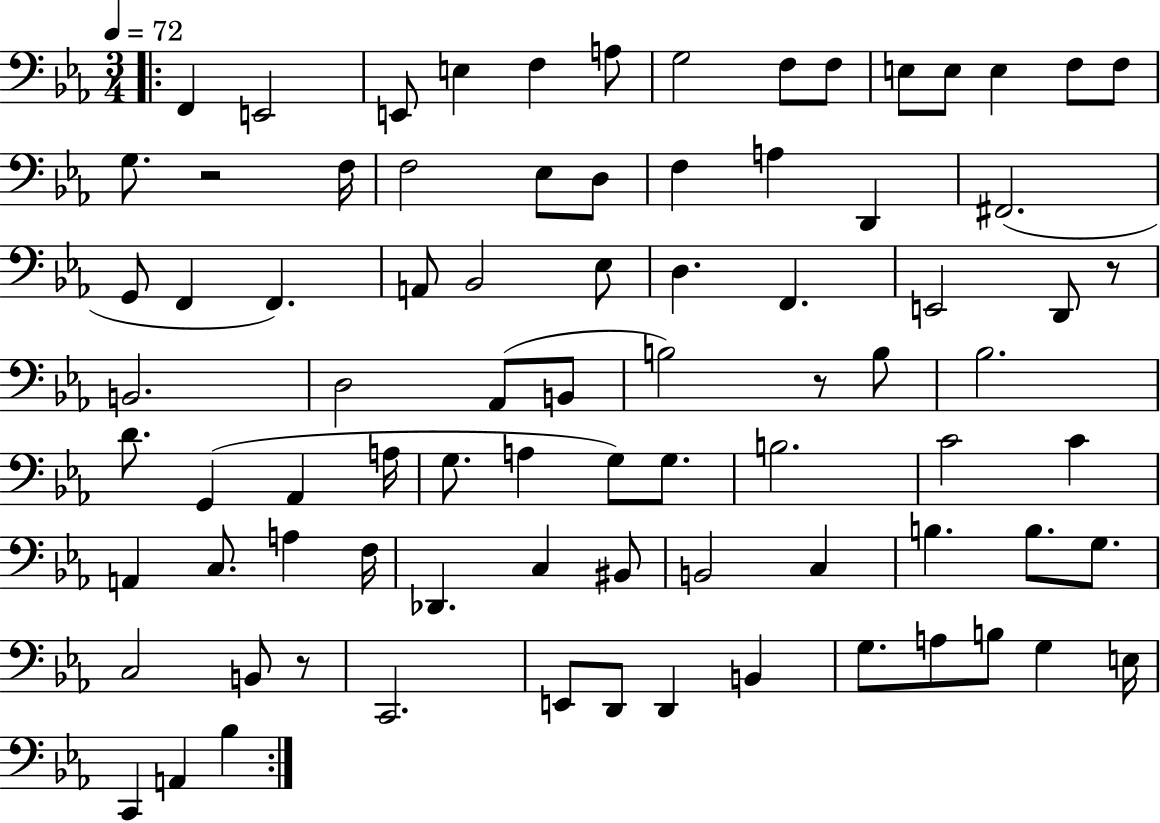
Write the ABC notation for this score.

X:1
T:
M:3/4
L:1/8
Q:1/4=72
K:Eb clef=bass
|: F,,2 =E,,4 | =E,, =E,2 F,2 =A, | G,4 F, F, | =E, =E, =E,2 F, F, |
G,3/2 z4 F,/2 | F,4 E, D, | F,2 =A,2 D,,2 | (^F,,6 |
G,, F,,2 F,,3) | =A,, B,,4 E, | D,3 F,,3 | =E,,4 D,, z |
=B,,6 | D,4 (A,, =B,, | =B,4) z =B, | B,6 |
D3/2 (G,,2 A,,2 =A,/2 | G,3/2 =A,2 G,) G,3/2 | =B,6 | C4 C2 |
=A,,2 C,3/2 =A,2 F,/2 | _D,,3 C,2 ^B,, | =B,,4 C,2 | =B,3 =B,3/2 G,3/2 |
C,4 =B,, z | C,,6 | =E,, D,, D,,2 =B,,2 | G,3/2 =A, =B, G,2 =E,/2 |
C,,2 =A,,2 B,2 :|